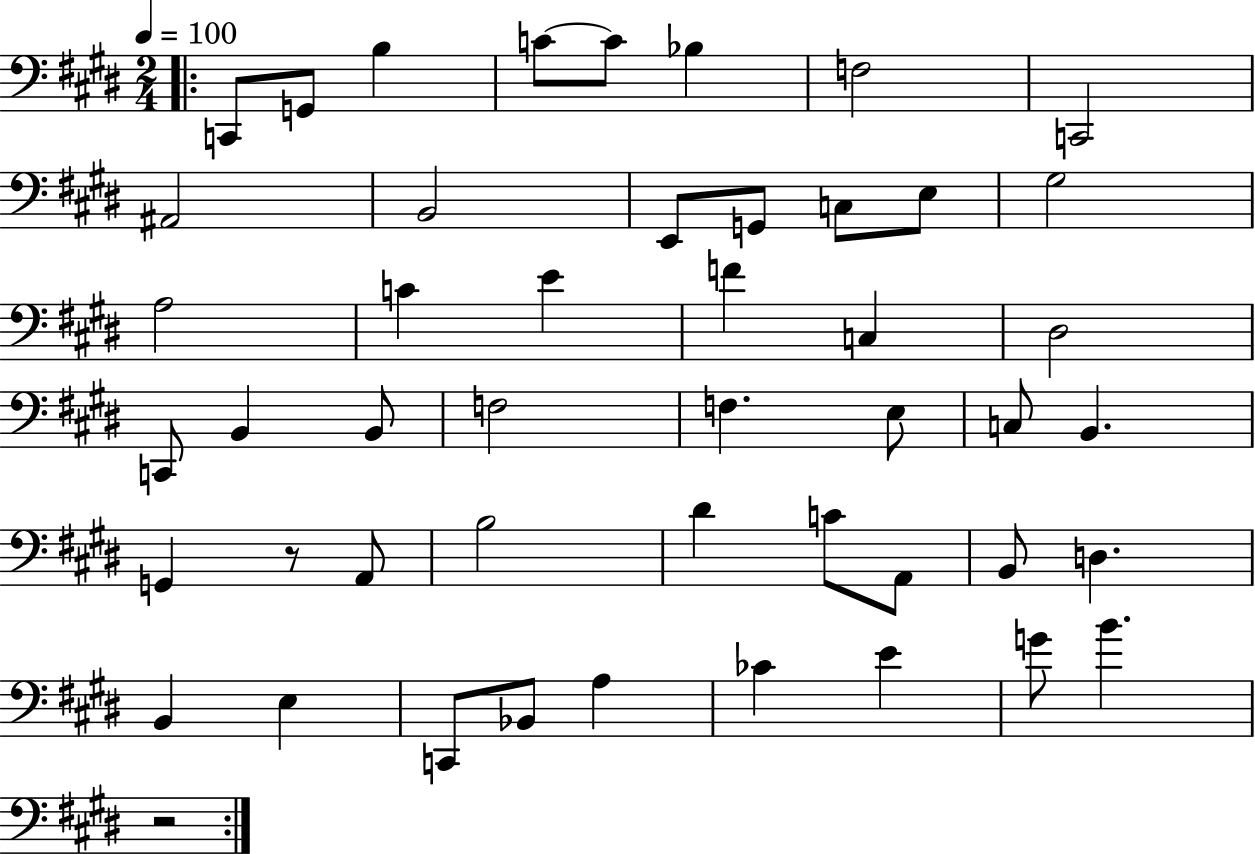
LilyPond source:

{
  \clef bass
  \numericTimeSignature
  \time 2/4
  \key e \major
  \tempo 4 = 100
  \repeat volta 2 { \bar ".|:" c,8 g,8 b4 | c'8~ c'8 bes4 | f2 | c,2 | \break ais,2 | b,2 | e,8 g,8 c8 e8 | gis2 | \break a2 | c'4 e'4 | f'4 c4 | dis2 | \break c,8 b,4 b,8 | f2 | f4. e8 | c8 b,4. | \break g,4 r8 a,8 | b2 | dis'4 c'8 a,8 | b,8 d4. | \break b,4 e4 | c,8 bes,8 a4 | ces'4 e'4 | g'8 b'4. | \break r2 | }
}